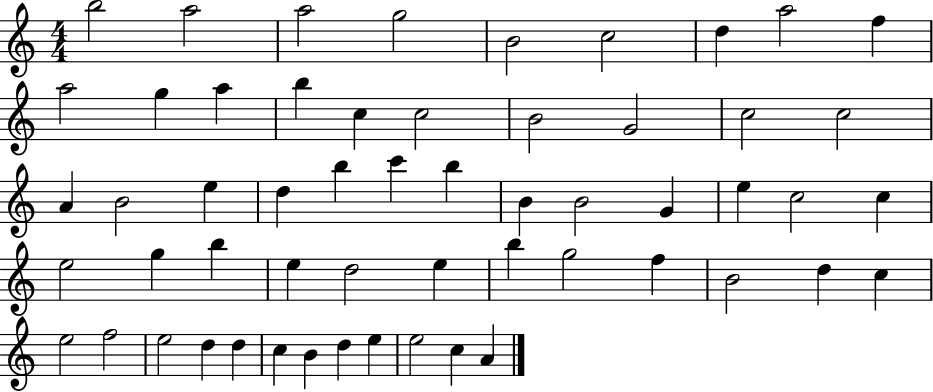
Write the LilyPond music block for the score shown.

{
  \clef treble
  \numericTimeSignature
  \time 4/4
  \key c \major
  b''2 a''2 | a''2 g''2 | b'2 c''2 | d''4 a''2 f''4 | \break a''2 g''4 a''4 | b''4 c''4 c''2 | b'2 g'2 | c''2 c''2 | \break a'4 b'2 e''4 | d''4 b''4 c'''4 b''4 | b'4 b'2 g'4 | e''4 c''2 c''4 | \break e''2 g''4 b''4 | e''4 d''2 e''4 | b''4 g''2 f''4 | b'2 d''4 c''4 | \break e''2 f''2 | e''2 d''4 d''4 | c''4 b'4 d''4 e''4 | e''2 c''4 a'4 | \break \bar "|."
}